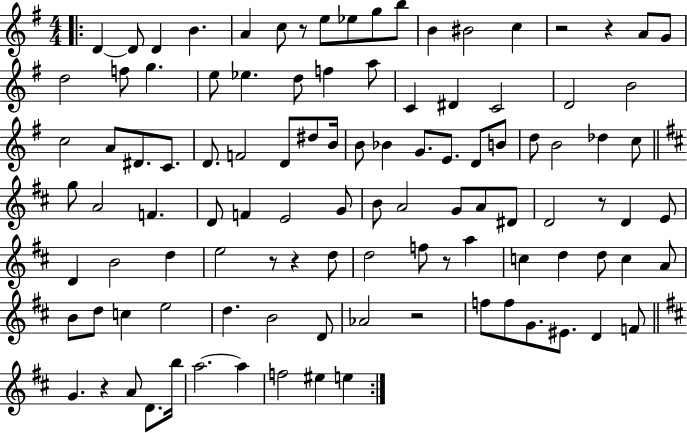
{
  \clef treble
  \numericTimeSignature
  \time 4/4
  \key g \major
  \repeat volta 2 { \bar ".|:" d'4~ d'8 d'4 b'4. | a'4 c''8 r8 e''8 ees''8 g''8 b''8 | b'4 bis'2 c''4 | r2 r4 a'8 g'8 | \break d''2 f''8 g''4. | e''8 ees''4. d''8 f''4 a''8 | c'4 dis'4 c'2 | d'2 b'2 | \break c''2 a'8 dis'8. c'8. | d'8. f'2 d'8 dis''8 b'16 | b'8 bes'4 g'8. e'8. d'8 b'8 | d''8 b'2 des''4 c''8 | \break \bar "||" \break \key d \major g''8 a'2 f'4. | d'8 f'4 e'2 g'8 | b'8 a'2 g'8 a'8 dis'8 | d'2 r8 d'4 e'8 | \break d'4 b'2 d''4 | e''2 r8 r4 d''8 | d''2 f''8 r8 a''4 | c''4 d''4 d''8 c''4 a'8 | \break b'8 d''8 c''4 e''2 | d''4. b'2 d'8 | aes'2 r2 | f''8 f''8 g'8. eis'8. d'4 f'8 | \break \bar "||" \break \key d \major g'4. r4 a'8 d'8. b''16 | a''2.~ a''4 | f''2 eis''4 e''4 | }
}